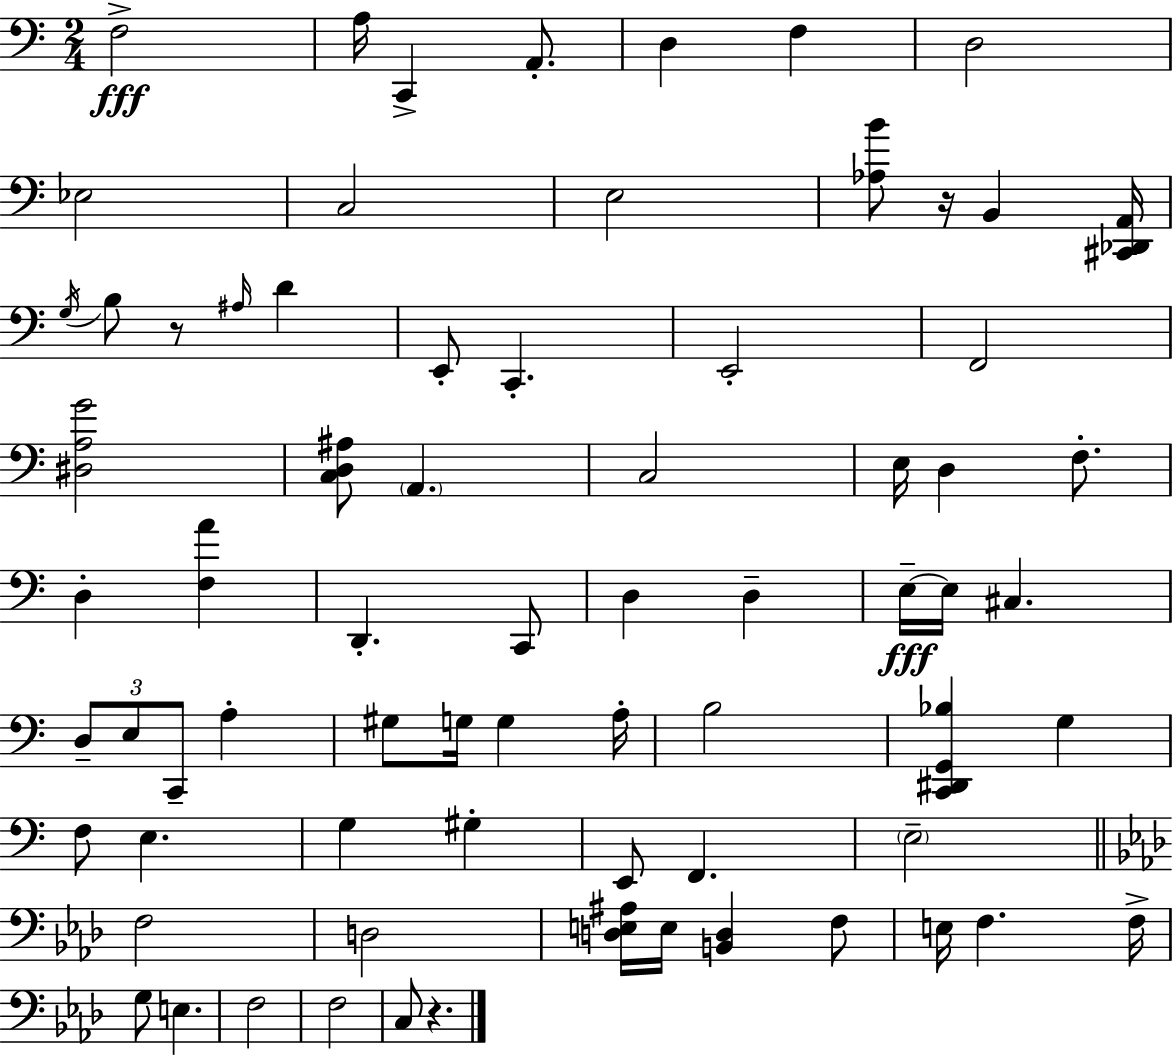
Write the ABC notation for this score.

X:1
T:
M:2/4
L:1/8
K:C clef=bass
!fff!!accent!F,4 | A,/2 !accent!C,,2 .A,,3/2 | D,2 F,2 | D,4 |
_E,4 | C,4 | E,4 | [_A,B] z/2 B,,2 [^C,,_D,,=A,,]/2 |
{/G,/2} B, z {^A,/2} D2 | .E,, .C,,3 | .E,,4 | F,,4 |
[^D,A,G]4 | [C,D,^A,] =A,,3 | C,4 | E,/2 D,2 .F,3/2 |
.D,2 [F,A]2 | .D,,3 C,, | D,2 !tenuto!D,2 | !fff!!tenuto!E,/2- E,/2 ^C,3 |
(3!tenuto!D, E, !tenuto!C,, .A,2 | ^G, =G,/2 =G,2 .A,/2 | B,4 | [C,,^D,,G,,_B,]2 G,2 |
F, E,3 | G,2 .^G,2 | E,, F,,3 | !tenuto!E,4 ||
K:Ab clef=bass
F,4 | =D,4 | [=D,=E,^A,]/2 =E,/2 [=B,,=D,]2 F, | =E,/2 F,3 !accent!F,/2 |
G, =E,3 | F,4 | F,4 | C, z3 |]